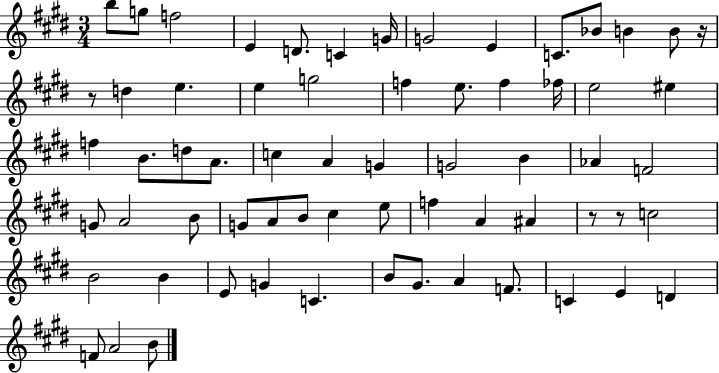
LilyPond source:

{
  \clef treble
  \numericTimeSignature
  \time 3/4
  \key e \major
  b''8 g''8 f''2 | e'4 d'8. c'4 g'16 | g'2 e'4 | c'8. bes'8 b'4 b'8 r16 | \break r8 d''4 e''4. | e''4 g''2 | f''4 e''8. f''4 fes''16 | e''2 eis''4 | \break f''4 b'8. d''8 a'8. | c''4 a'4 g'4 | g'2 b'4 | aes'4 f'2 | \break g'8 a'2 b'8 | g'8 a'8 b'8 cis''4 e''8 | f''4 a'4 ais'4 | r8 r8 c''2 | \break b'2 b'4 | e'8 g'4 c'4. | b'8 gis'8. a'4 f'8. | c'4 e'4 d'4 | \break f'8 a'2 b'8 | \bar "|."
}